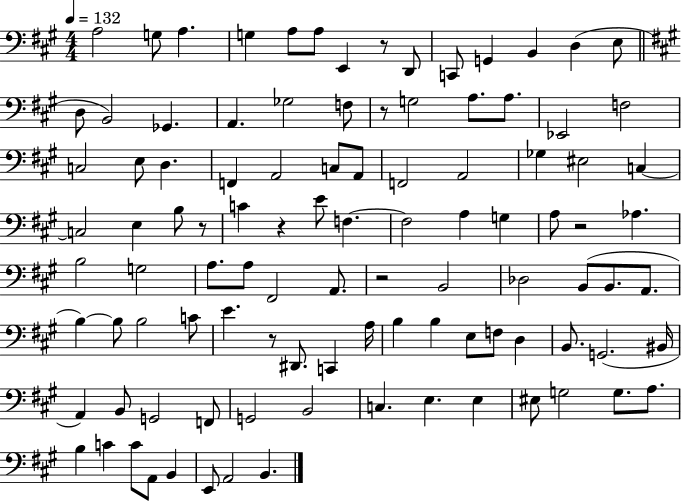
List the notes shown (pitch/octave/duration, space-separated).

A3/h G3/e A3/q. G3/q A3/e A3/e E2/q R/e D2/e C2/e G2/q B2/q D3/q E3/e D3/e B2/h Gb2/q. A2/q. Gb3/h F3/e R/e G3/h A3/e. A3/e. Eb2/h F3/h C3/h E3/e D3/q. F2/q A2/h C3/e A2/e F2/h A2/h Gb3/q E#3/h C3/q C3/h E3/q B3/e R/e C4/q R/q E4/e F3/q. F3/h A3/q G3/q A3/e R/h Ab3/q. B3/h G3/h A3/e. A3/e F#2/h A2/e. R/h B2/h Db3/h B2/e B2/e. A2/e. B3/q B3/e B3/h C4/e E4/q. R/e D#2/e. C2/q A3/s B3/q B3/q E3/e F3/e D3/q B2/e. G2/h. B#2/s A2/q B2/e G2/h F2/e G2/h B2/h C3/q. E3/q. E3/q E#3/e G3/h G3/e. A3/e. B3/q C4/q C4/e A2/e B2/q E2/e A2/h B2/q.